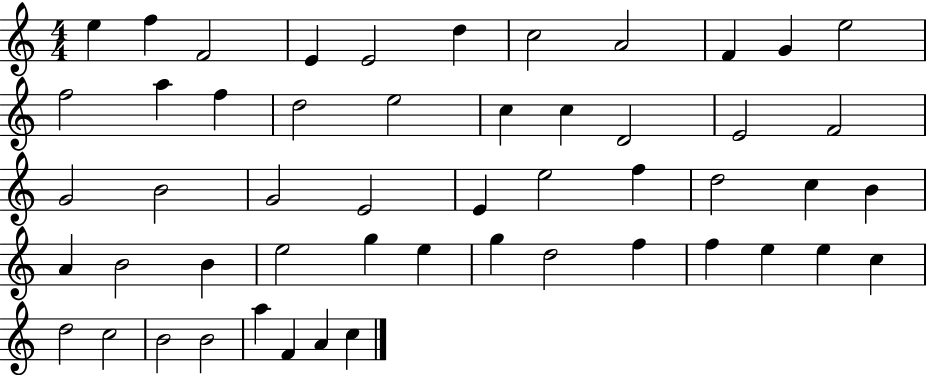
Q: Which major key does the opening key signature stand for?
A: C major